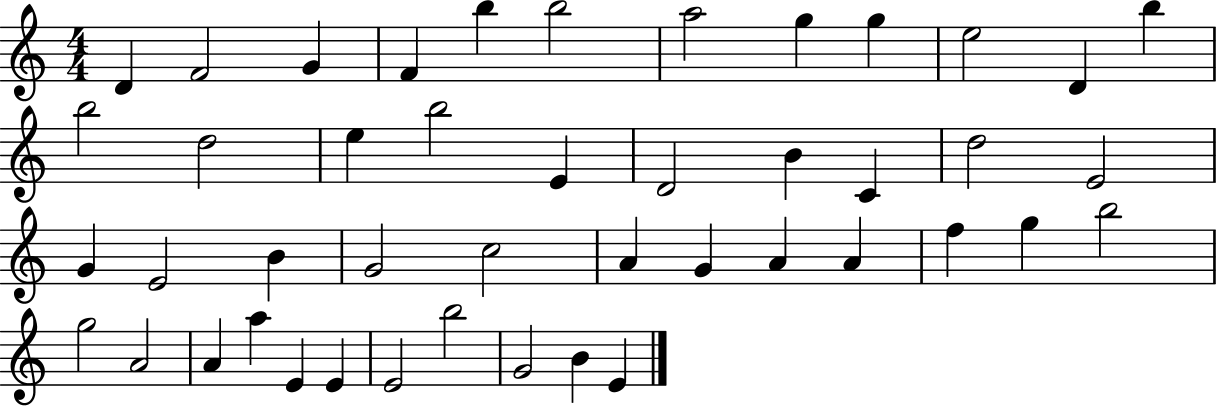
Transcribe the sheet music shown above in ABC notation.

X:1
T:
M:4/4
L:1/8
K:C
D2 F4 G2 | F2 b2 b4 | a4 g2 g2 | e4 D2 b2 |
b4 d4 | e2 b4 E2 | D4 B2 C2 | d4 E4 |
G2 E4 B2 | G4 c4 | A2 G2 A2 A2 | f2 g2 b4 |
g4 A4 | A2 a2 E2 E2 | E4 b4 | G4 B2 E2 |]